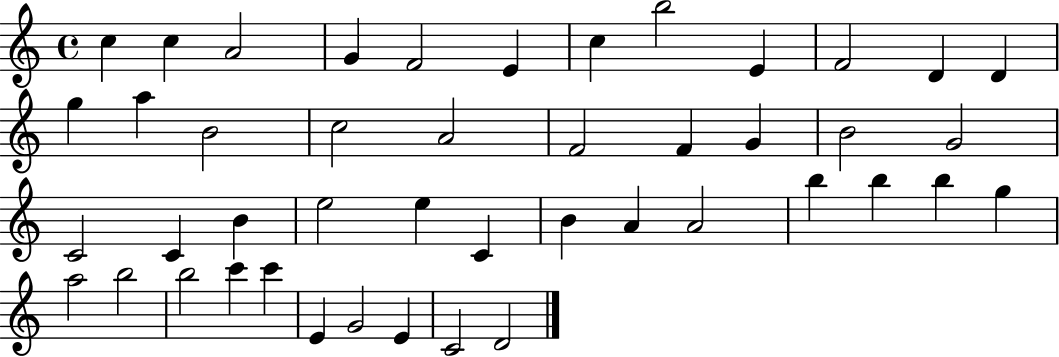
C5/q C5/q A4/h G4/q F4/h E4/q C5/q B5/h E4/q F4/h D4/q D4/q G5/q A5/q B4/h C5/h A4/h F4/h F4/q G4/q B4/h G4/h C4/h C4/q B4/q E5/h E5/q C4/q B4/q A4/q A4/h B5/q B5/q B5/q G5/q A5/h B5/h B5/h C6/q C6/q E4/q G4/h E4/q C4/h D4/h